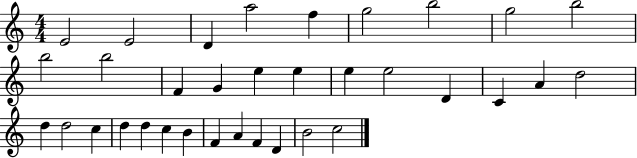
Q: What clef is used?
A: treble